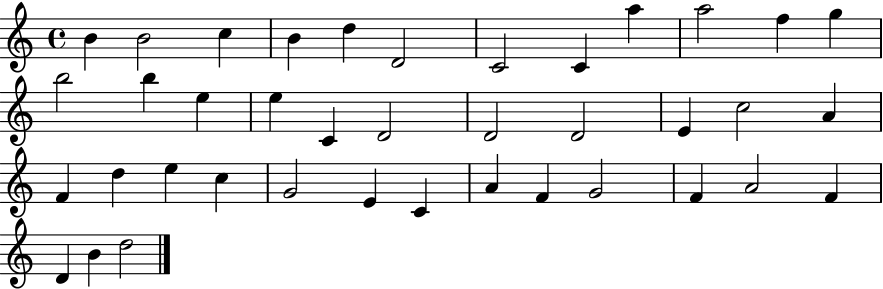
{
  \clef treble
  \time 4/4
  \defaultTimeSignature
  \key c \major
  b'4 b'2 c''4 | b'4 d''4 d'2 | c'2 c'4 a''4 | a''2 f''4 g''4 | \break b''2 b''4 e''4 | e''4 c'4 d'2 | d'2 d'2 | e'4 c''2 a'4 | \break f'4 d''4 e''4 c''4 | g'2 e'4 c'4 | a'4 f'4 g'2 | f'4 a'2 f'4 | \break d'4 b'4 d''2 | \bar "|."
}